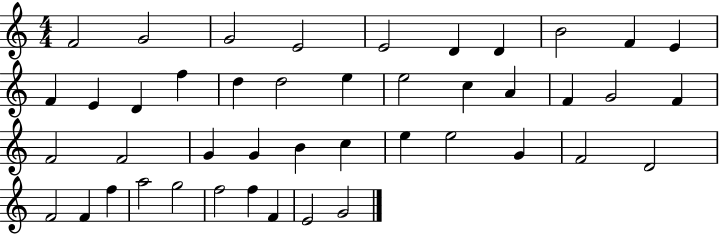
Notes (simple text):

F4/h G4/h G4/h E4/h E4/h D4/q D4/q B4/h F4/q E4/q F4/q E4/q D4/q F5/q D5/q D5/h E5/q E5/h C5/q A4/q F4/q G4/h F4/q F4/h F4/h G4/q G4/q B4/q C5/q E5/q E5/h G4/q F4/h D4/h F4/h F4/q F5/q A5/h G5/h F5/h F5/q F4/q E4/h G4/h